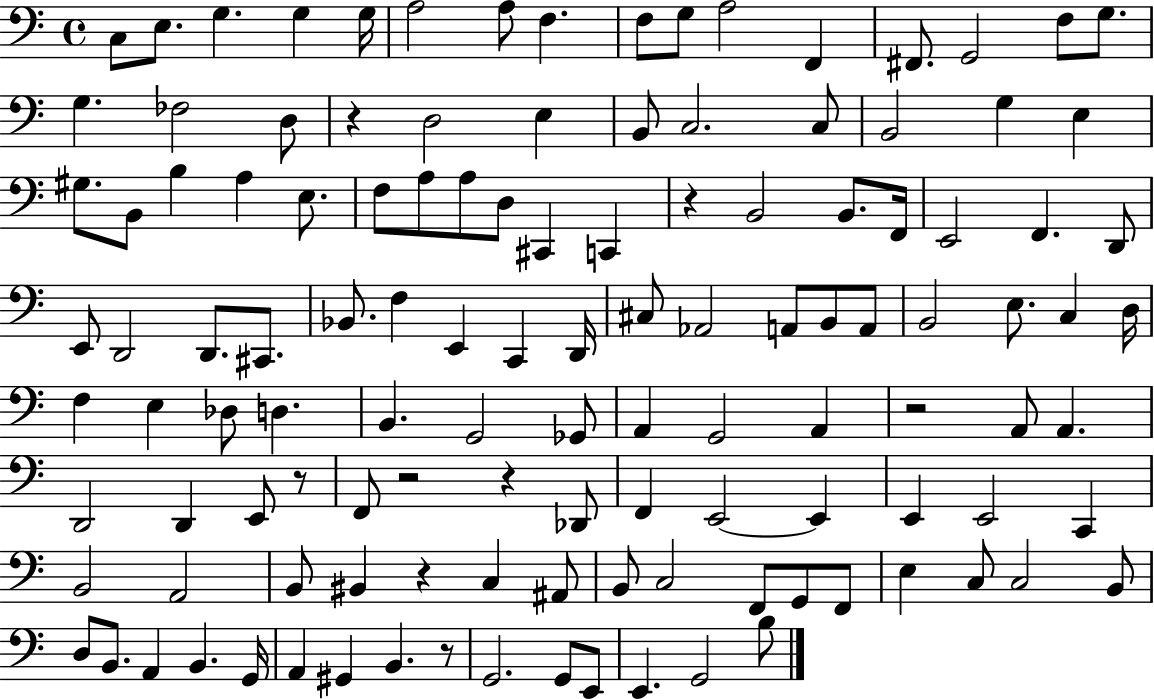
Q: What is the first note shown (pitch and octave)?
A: C3